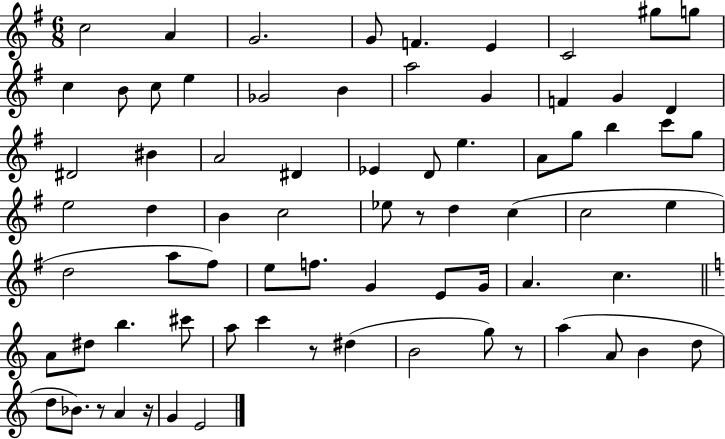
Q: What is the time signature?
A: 6/8